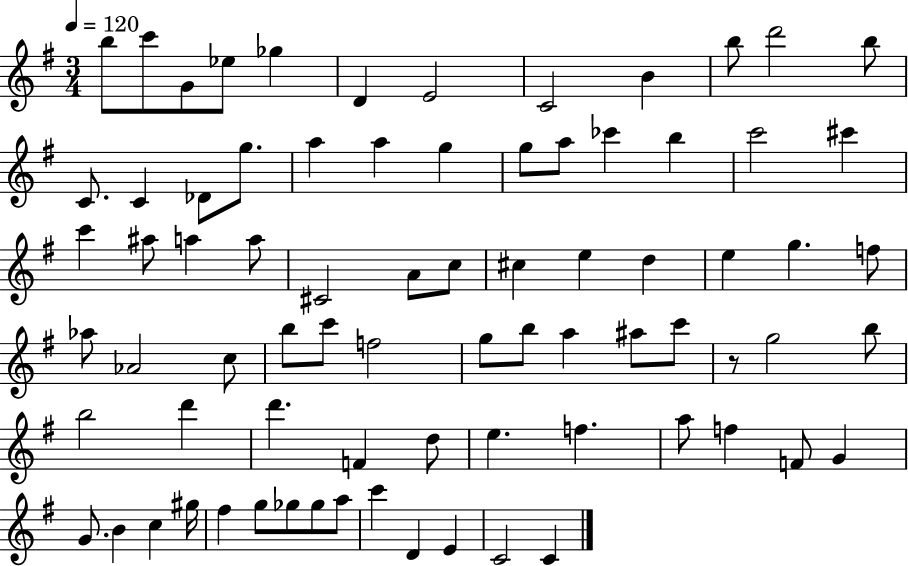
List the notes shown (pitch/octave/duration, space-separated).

B5/e C6/e G4/e Eb5/e Gb5/q D4/q E4/h C4/h B4/q B5/e D6/h B5/e C4/e. C4/q Db4/e G5/e. A5/q A5/q G5/q G5/e A5/e Cb6/q B5/q C6/h C#6/q C6/q A#5/e A5/q A5/e C#4/h A4/e C5/e C#5/q E5/q D5/q E5/q G5/q. F5/e Ab5/e Ab4/h C5/e B5/e C6/e F5/h G5/e B5/e A5/q A#5/e C6/e R/e G5/h B5/e B5/h D6/q D6/q. F4/q D5/e E5/q. F5/q. A5/e F5/q F4/e G4/q G4/e. B4/q C5/q G#5/s F#5/q G5/e Gb5/e Gb5/e A5/e C6/q D4/q E4/q C4/h C4/q